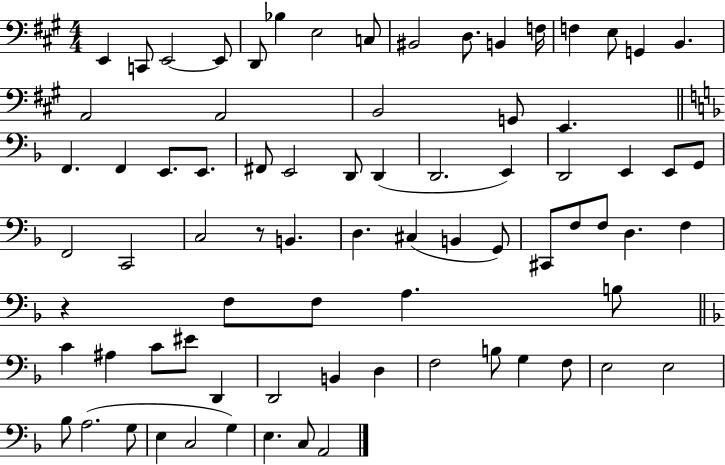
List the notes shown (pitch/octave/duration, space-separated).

E2/q C2/e E2/h E2/e D2/e Bb3/q E3/h C3/e B#2/h D3/e. B2/q F3/s F3/q E3/e G2/q B2/q. A2/h A2/h B2/h G2/e E2/q. F2/q. F2/q E2/e. E2/e. F#2/e E2/h D2/e D2/q D2/h. E2/q D2/h E2/q E2/e G2/e F2/h C2/h C3/h R/e B2/q. D3/q. C#3/q B2/q G2/e C#2/e F3/e F3/e D3/q. F3/q R/q F3/e F3/e A3/q. B3/e C4/q A#3/q C4/e E#4/e D2/q D2/h B2/q D3/q F3/h B3/e G3/q F3/e E3/h E3/h Bb3/e A3/h. G3/e E3/q C3/h G3/q E3/q. C3/e A2/h